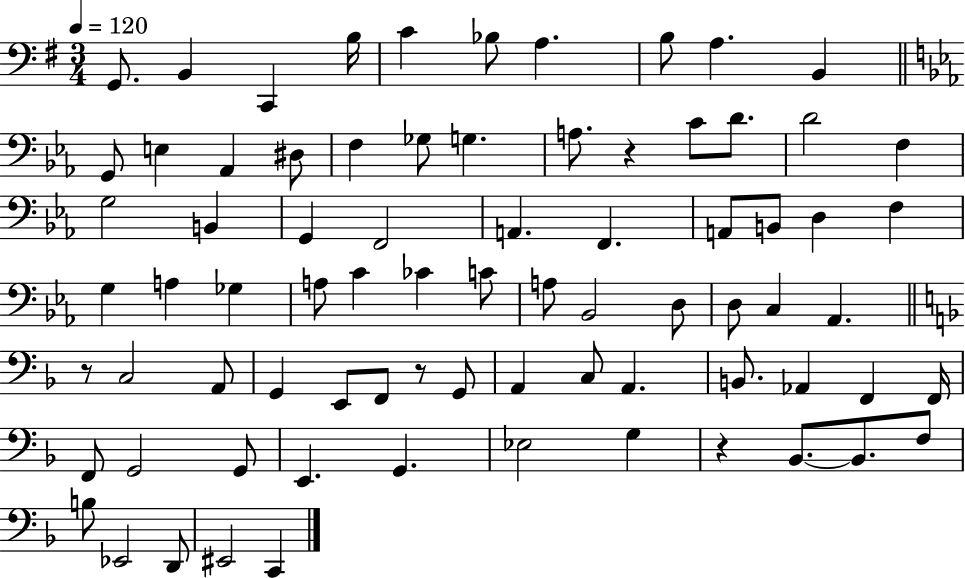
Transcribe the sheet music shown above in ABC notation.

X:1
T:
M:3/4
L:1/8
Q:1/4=120
K:G clef=bass
G,,3/2 B,,2 C,,2 B,/2 | C2 _B, A,3 | B, A,3 B,,2 ||
K:Eb clef=bass
G,, =E,2 A,,2 ^D, | F,2 _G, =G,3 | =A,3/2 z2 C D3/2 | D4 F,2 |
G,4 =B,,2 | G,,2 F,,4 | =A,,3 F,,3 | =A,, =B,, D,2 F,2 |
G,2 =A,2 _G,2 | =A, C2 _C2 =C | =A, B,,4 D, | D, C,2 A,,3 ||
K:F clef=bass
z C,4 A,, | G,,2 E,, F,, z G,, | A,,2 C, A,,3 | =B,,3/2 _A,,2 F,,2 F,,/2 |
F,, G,,4 G,, | E,,3 G,,3 | _E,4 G,2 | z2 B,,3/2- B,,3/2 F, |
=B, _E,,4 D,, | ^E,,4 C,,2 |]